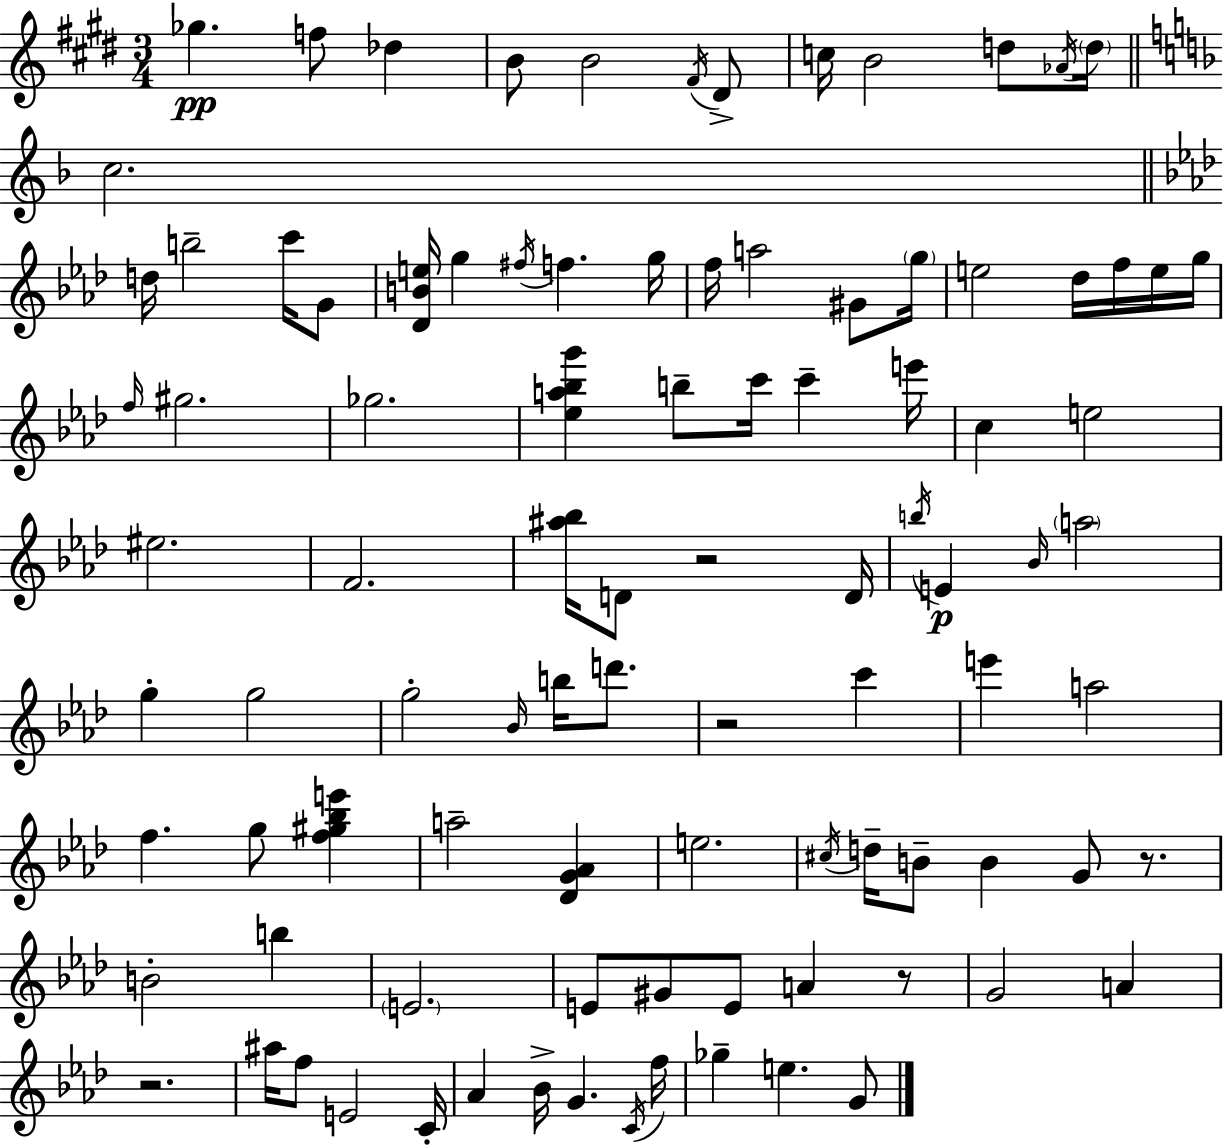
{
  \clef treble
  \numericTimeSignature
  \time 3/4
  \key e \major
  ges''4.\pp f''8 des''4 | b'8 b'2 \acciaccatura { fis'16 } dis'8-> | c''16 b'2 d''8 \acciaccatura { aes'16 } \parenthesize d''16 | \bar "||" \break \key d \minor c''2. | \bar "||" \break \key aes \major d''16 b''2-- c'''16 g'8 | <des' b' e''>16 g''4 \acciaccatura { fis''16 } f''4. g''16 | f''16 a''2 gis'8 \parenthesize g''16 | e''2 des''16 f''16 e''16 g''16 | \break \grace { f''16 } gis''2. | ges''2. | <ees'' a'' bes'' g'''>4 b''8-- c'''16 c'''4-- e'''16 | c''4 e''2 | \break eis''2. | f'2. | <ais'' bes''>16 d'8 r2 d'16 | \acciaccatura { b''16 } e'4\p \grace { bes'16 } \parenthesize a''2 | \break g''4-. g''2 | g''2-. \grace { bes'16 } b''16 d'''8. | r2 c'''4 | e'''4 a''2 | \break f''4. g''8 <f'' gis'' bes'' e'''>4 | a''2-- <des' g' aes'>4 | e''2. | \acciaccatura { cis''16 } d''16-- b'8-- b'4 g'8 r8. | \break b'2-. b''4 | \parenthesize e'2. | e'8 gis'8 e'8 a'4 r8 | g'2 a'4 | \break r2. | ais''16 f''8 e'2 c'16-. | aes'4 bes'16-> g'4. \acciaccatura { c'16 } f''16 | ges''4-- e''4. g'8 | \break \bar "|."
}